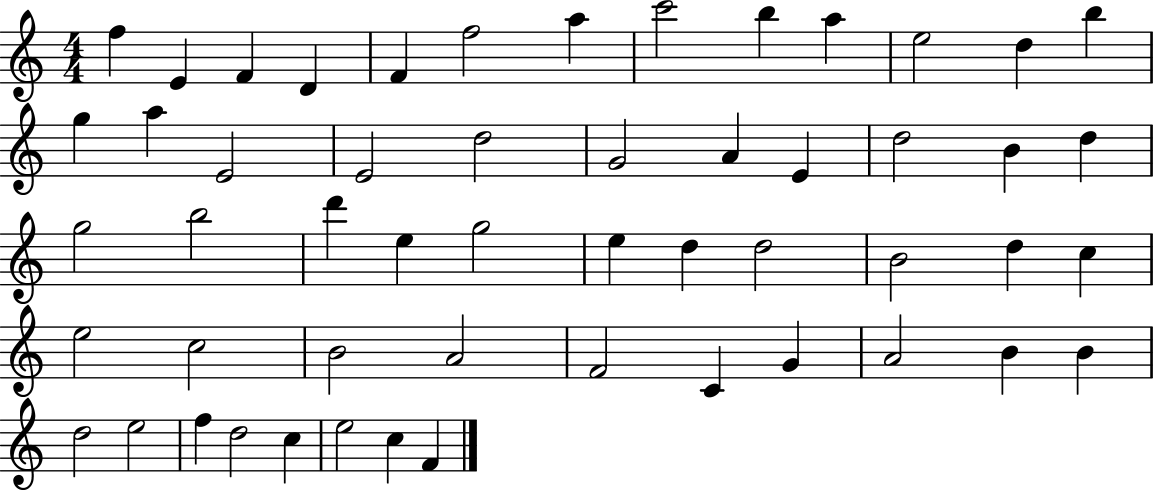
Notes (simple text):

F5/q E4/q F4/q D4/q F4/q F5/h A5/q C6/h B5/q A5/q E5/h D5/q B5/q G5/q A5/q E4/h E4/h D5/h G4/h A4/q E4/q D5/h B4/q D5/q G5/h B5/h D6/q E5/q G5/h E5/q D5/q D5/h B4/h D5/q C5/q E5/h C5/h B4/h A4/h F4/h C4/q G4/q A4/h B4/q B4/q D5/h E5/h F5/q D5/h C5/q E5/h C5/q F4/q